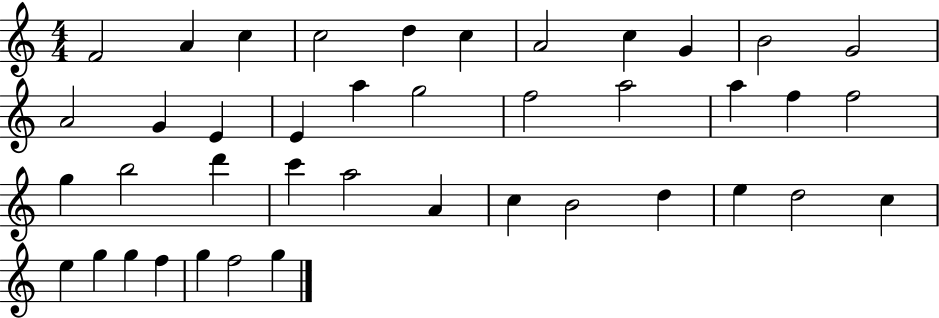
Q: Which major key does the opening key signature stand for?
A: C major